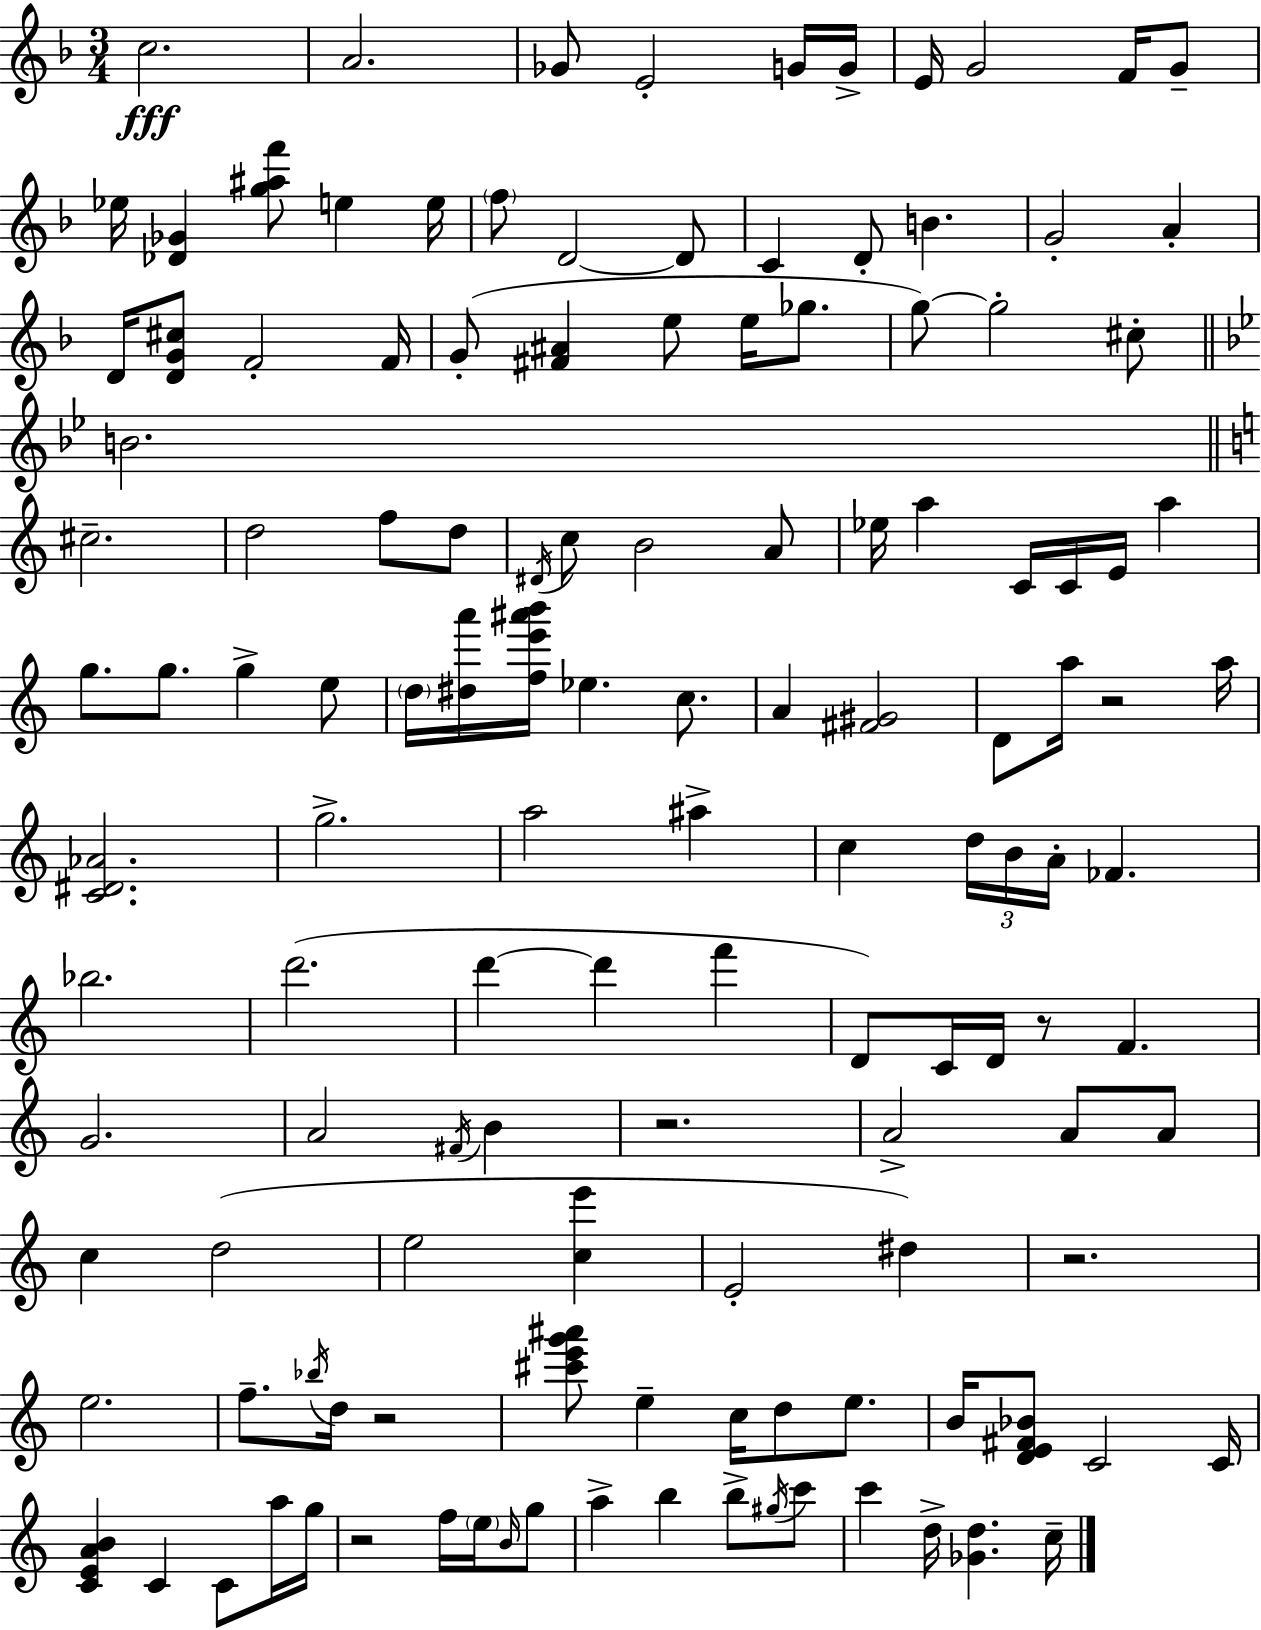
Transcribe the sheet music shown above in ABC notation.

X:1
T:
M:3/4
L:1/8
K:F
!fff!c6 | A6 | _G .E4 =G/2 !accent!=G/2 | E/2 G4 F/2 !tenuto!G |
_e/2 [_D_G]2 [=g^af'] =e2 =e/2 | f D4- D | C2 .D =B3 | .G4 .A2 |
D/2 [DG^c] .F4 F/2 | (.G [^F^A]2 e e/2 _g3/2 | g-) .g4 .^c ||
K:Bb
=B6 ||
K:C
!tenuto!^c6 | d4 f d | {/^D/2} c B4 A | _e/2 a2 C/2 C/2 =E/2 a2 |
g3/2 g3/2 !accent!g2 e | d/2 [^da']/2 [fe'^a'b']/2 _e3 c3/2 | A2 [^F^G]4 | D a/2 z4 a/2 |
[C^D_A]6 | !accent!g6 | a4 !accent!^a2 | c2 (3d/2 B/2 .A/2 _F3 |
_b6 | (d'6 | d'2- d'2 f'2 | D) C/2 D/2 z F3 |
G6 | A4 {/^F/2} B2 | z6 | !accent!A4 A A |
c2 (d4 | e4 [ce']2 | .E4 ^d2) | z6 |
e6 | !tenuto!f3/2 {/_b/2} d/2 z4 | [^c'e'g'^a'] !tenuto!e2 =c/2 d e3/2 | B/2 [DE^F_B] C4 C/2 |
[CEAB]2 C2 C a/2 g/2 | z4 f/2 e/2 {B/2} g | !accent!a2 b2 !accent!b {/^g/2} c' | c'2 !accent!d/2 [_Gd]3 !tenuto!c/2 |]